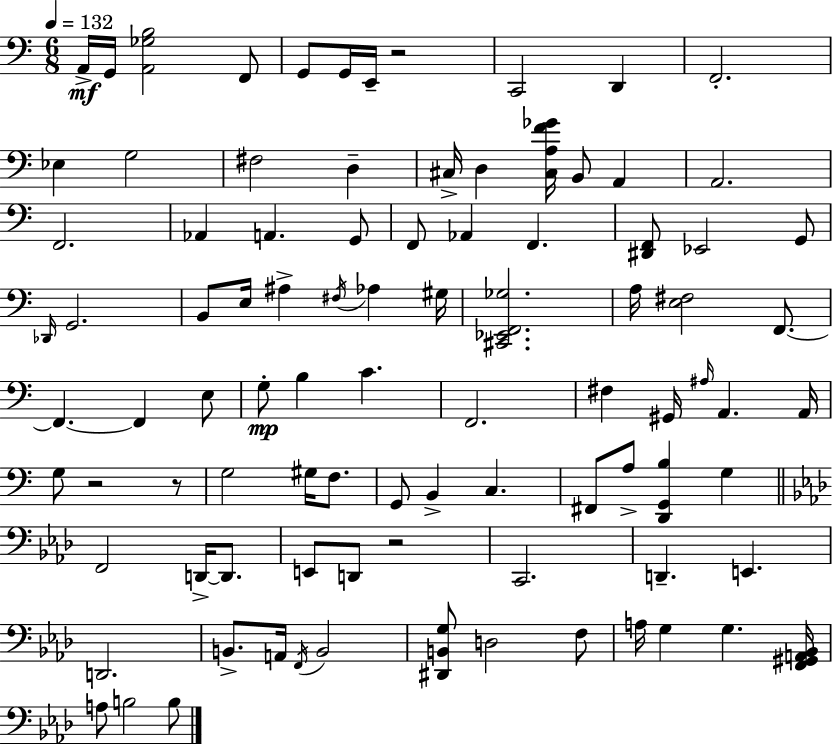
X:1
T:
M:6/8
L:1/8
Q:1/4=132
K:C clef=bass
!mf!!accent!A,,/2 G,,/2 [A,,_G,B,]4 F,, | G,, G,,/2 !tenuto!E,,/2 z4 | C,,4 D,,2 | .F,,6 |
_E,2 G,4 | ^F,4 !tenuto!D,2 | !accent!^C,/2 D,2 [^C,A,F_G]/2 B,, A,,2 | A,,6 |
F,,6 | _A,,2 =A,,3 G,, | F,, _A,,2 F,,3 | [^D,,F,,] _E,,4 G,, |
{_D,,/2} G,,6 | B,, E,/2 !accent!^A,2 {/^F,/2} _A,2 ^G,/2 | [^C,,_E,,F,,_G,]6 | A,/2 [E,^F,]4 =F,,3/2- |
F,,3- F,,2 E, | !mp!.G, B,2 C3 | F,,6 | ^F,2 ^G,,/2 {^A,/2} =A,,3 =A,,/2 |
G, z4 z | G,4 ^G,/2 F,3/2 | G,, !accent!B,,2 C,3 | ^F,, !accent!A, [D,,G,,B,]2 G,2 ||
K:Ab clef=bass
F,,4 !accent!=D,,/2- =D,,3/2 | =E,, =D,, z4 | C,,6 | !tenuto!=D,,3 =E,,3 |
=D,,6 | !accent!=B,,3/2 =A,,/2 {/F,,/2} =B,,4 | [^D,,=B,,G,] =D,4 F, | =A,/2 G,2 G,3 [F,,^G,,=A,,B,,]/2 |
=A, =B,4 =B, |]